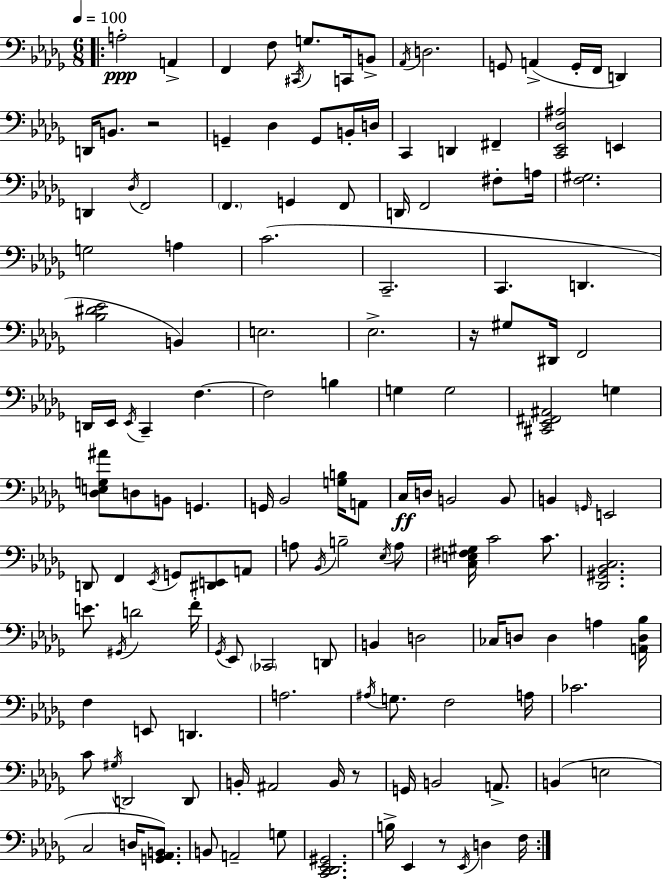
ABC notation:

X:1
T:
M:6/8
L:1/8
Q:1/4=100
K:Bbm clef=bass
|: !ppp!.=A,4 !accent!=A,,2 | F,,2 F, {/^C,,/2} =G,3/2 =C,,/2 !accent!=B,, | {/A,,/2} =D,6 | =G,, (!accent!=A,,2 .=G,,/2 F,,/2 =D,,2) |
=D,,/2 =B,,3/2 z4 | !tenuto!=G,,2 D,2 =G,, .=B,,/2 =D,/2 | C,,2 =D,,2 !tenuto!^F,,2 | [C,,E,,D,^A,]4 =E,,2 |
=D,,2 {/_D,/2} F,,4 | F,,3 =G,,2 F,, | =D,,/2 F,,4 .^F, =A,/2 | [F,^G,]6 |
=G,4 =A,2 | (C6 | !tenuto!C,,6 | C,,3 =D,,3 |
[B,^DE]4 =B,,2) | =E,6 | !accent!E,6 | z/2 ^G, ^D,,/2 F,,4 |
=D,,/2 E,,/2 {/E,,/2} !tenuto!C,,2 F,3- | F,4 =B,2 | =G,2 =G,4 | [^C,,E,,^F,,^A,,]4 =G,2 |
[D,=E,=G,^A] =D, =B,, =G,,3 | =G,,/2 B,,4 [=G,=B,]/2 =A,, | !ff!C,/2 =D,/2 =B,,4 =B,, | =B,,2 {=G,,/2} =E,,4 |
=D,, F,,2 {/E,,/2} =G,, [^D,,=E,,] =A,, | =A, {/B,,/2} !tenuto!=B,4 {/E,/2} =A, | [C,=E,^F,^G,]/2 C4 C3/2 | [D,,^G,,B,,C,]6 |
=E3/2 {/^G,,/2} =D4 .F/2 | {/G,,/2} E,, _C,,4 =D,, | =B,,2 =D,4 | _C,/2 =D, =D,2 =A,2 [=A,,=D,B,]/2 |
F,2 =E,, =D,,3 | =A,6 | {/^A,/2} =G,3/2 F,4 =A,/2 | _C6 |
C {/^G,/2} =D,,4 =D,, | .=B,,/2 ^A,,4 =B,,/2 z | =G,,/2 =B,,4 !accent!=A,,3/2 | (=B,,2 =E,4 |
C,4 =D,/2 [=G,,A,,=B,,]3/2) | =B,, !tenuto!=A,,4 =G, | [C,,D,,E,,^G,,]6 | !accent!=B,/2 E,,2 z {/E,,/2} =D,2 F,/2 :|